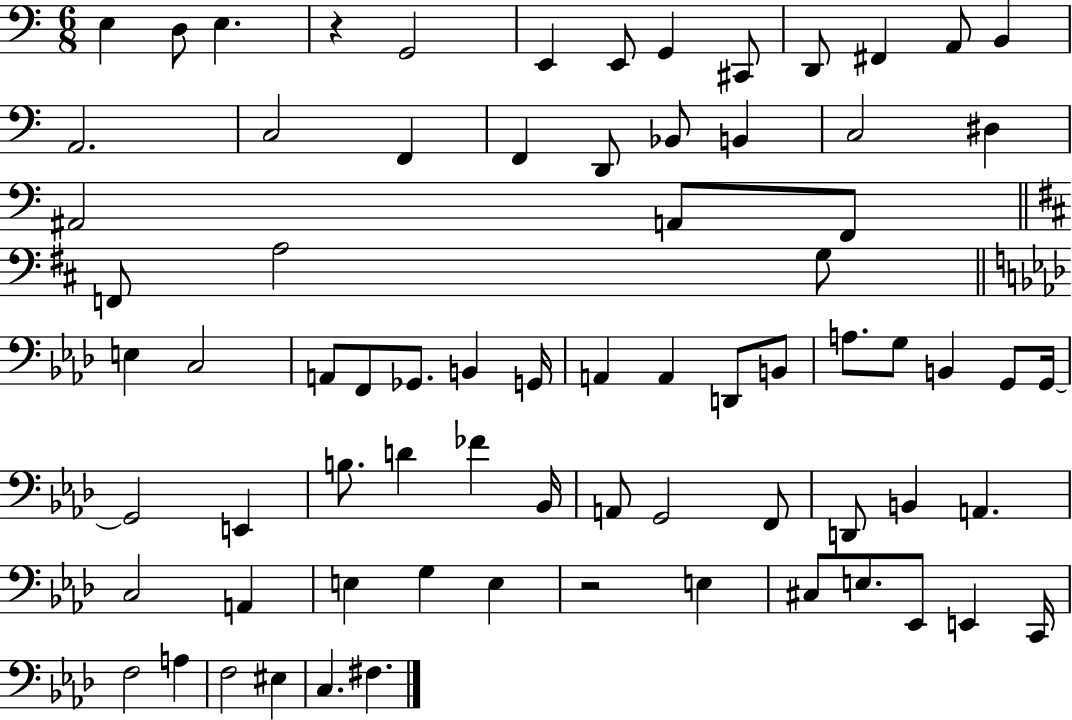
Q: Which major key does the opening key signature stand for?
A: C major